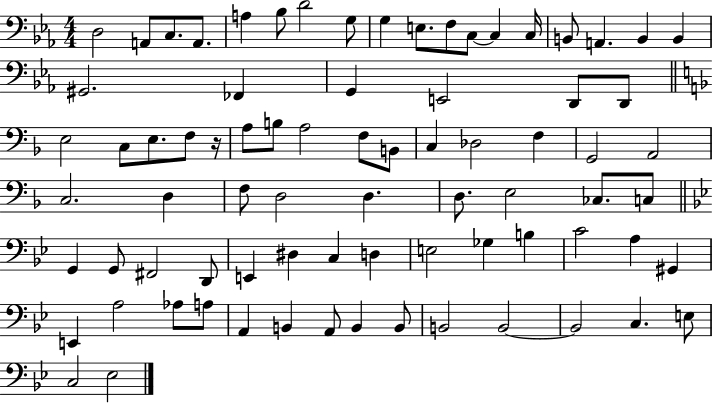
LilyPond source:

{
  \clef bass
  \numericTimeSignature
  \time 4/4
  \key ees \major
  d2 a,8 c8. a,8. | a4 bes8 d'2 g8 | g4 e8. f8 c8~ c4 c16 | b,8 a,4. b,4 b,4 | \break gis,2. fes,4 | g,4 e,2 d,8 d,8 | \bar "||" \break \key d \minor e2 c8 e8. f8 r16 | a8 b8 a2 f8 b,8 | c4 des2 f4 | g,2 a,2 | \break c2. d4 | f8 d2 d4. | d8. e2 ces8. c8 | \bar "||" \break \key g \minor g,4 g,8 fis,2 d,8 | e,4 dis4 c4 d4 | e2 ges4 b4 | c'2 a4 gis,4 | \break e,4 a2 aes8 a8 | a,4 b,4 a,8 b,4 b,8 | b,2 b,2~ | b,2 c4. e8 | \break c2 ees2 | \bar "|."
}